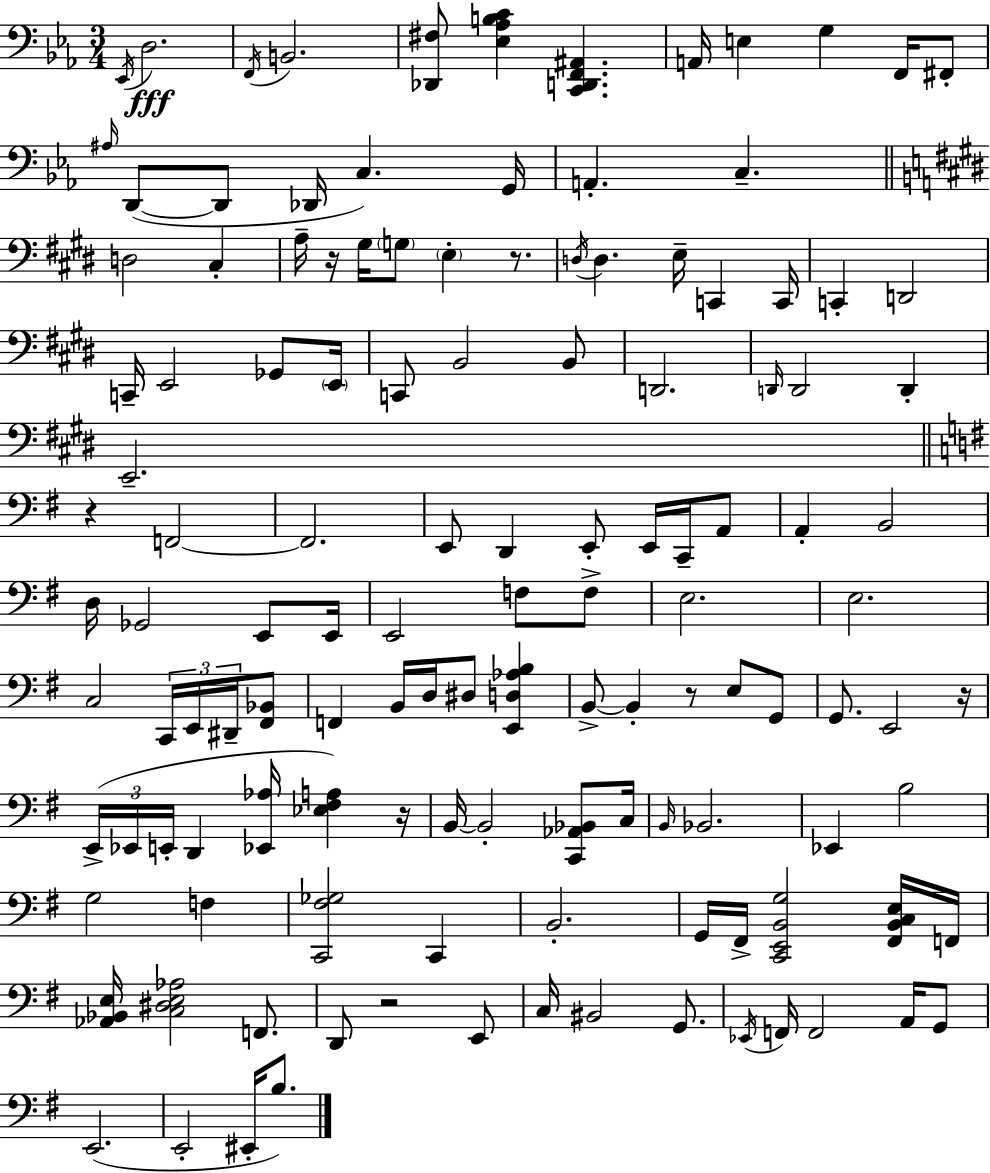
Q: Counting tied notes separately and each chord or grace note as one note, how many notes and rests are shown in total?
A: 128